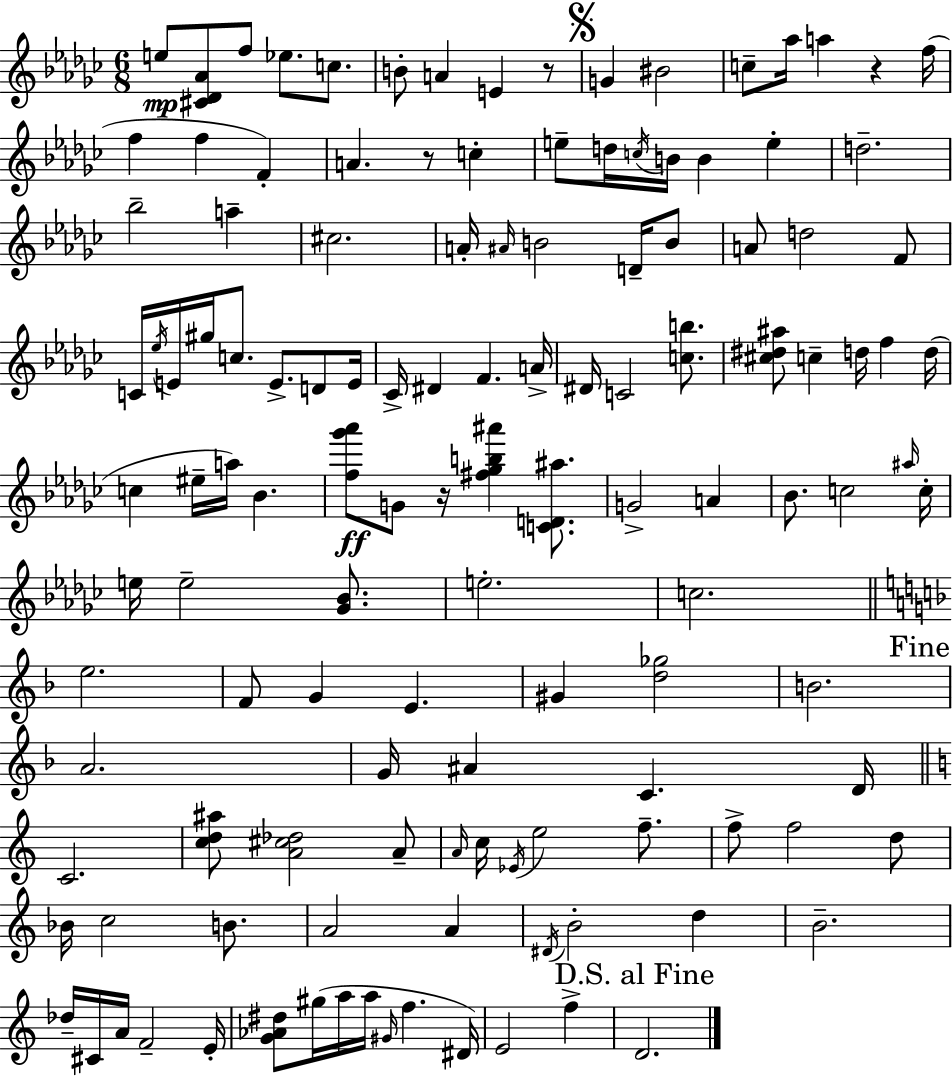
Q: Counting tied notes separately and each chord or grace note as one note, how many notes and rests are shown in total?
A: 128